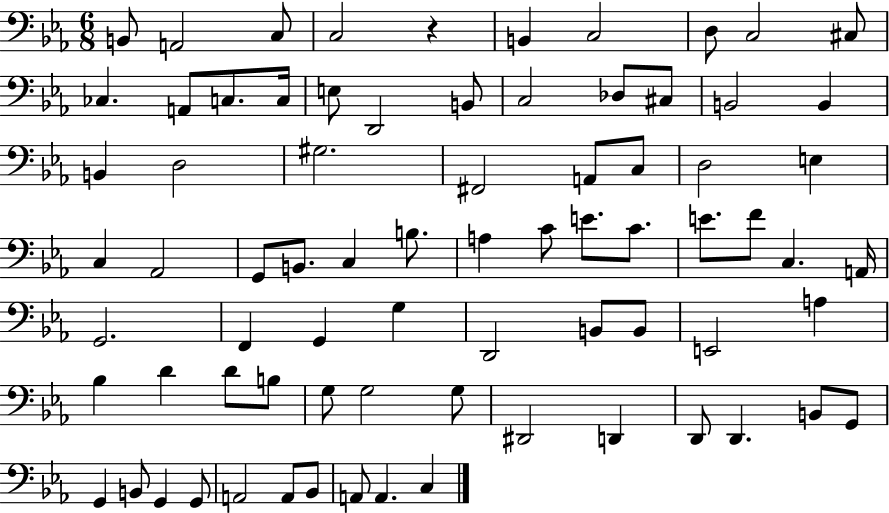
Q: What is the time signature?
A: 6/8